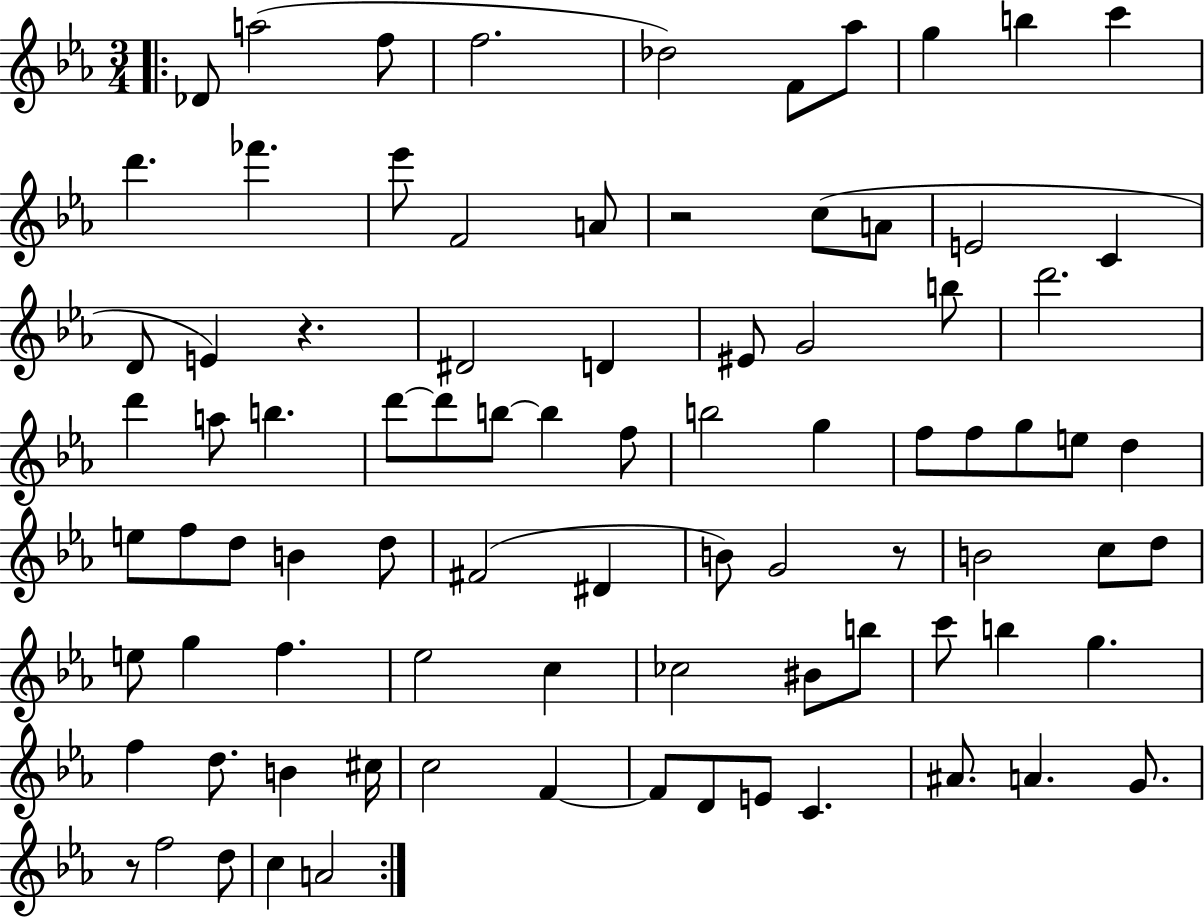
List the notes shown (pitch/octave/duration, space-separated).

Db4/e A5/h F5/e F5/h. Db5/h F4/e Ab5/e G5/q B5/q C6/q D6/q. Fb6/q. Eb6/e F4/h A4/e R/h C5/e A4/e E4/h C4/q D4/e E4/q R/q. D#4/h D4/q E#4/e G4/h B5/e D6/h. D6/q A5/e B5/q. D6/e D6/e B5/e B5/q F5/e B5/h G5/q F5/e F5/e G5/e E5/e D5/q E5/e F5/e D5/e B4/q D5/e F#4/h D#4/q B4/e G4/h R/e B4/h C5/e D5/e E5/e G5/q F5/q. Eb5/h C5/q Cb5/h B#4/e B5/e C6/e B5/q G5/q. F5/q D5/e. B4/q C#5/s C5/h F4/q F4/e D4/e E4/e C4/q. A#4/e. A4/q. G4/e. R/e F5/h D5/e C5/q A4/h